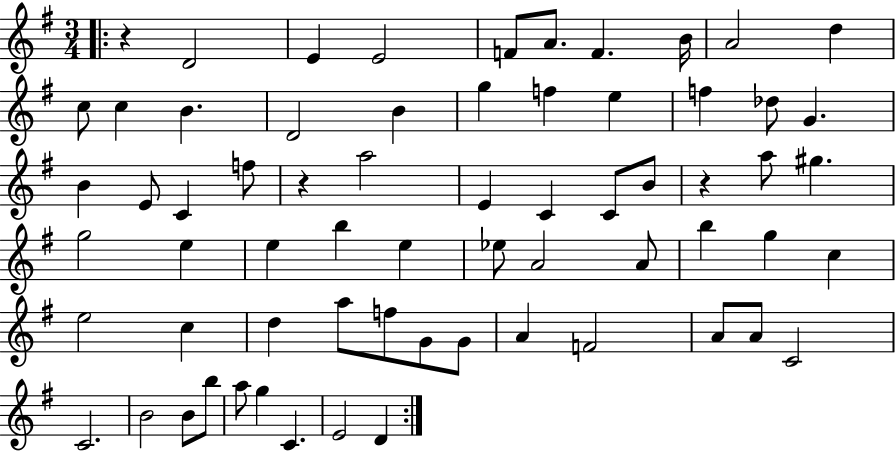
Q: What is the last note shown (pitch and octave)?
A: D4